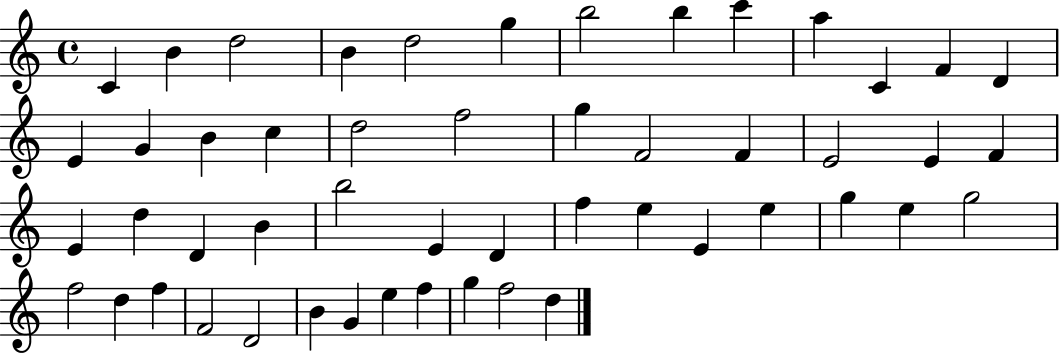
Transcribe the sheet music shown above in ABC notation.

X:1
T:
M:C
L:1/8
K:C
C2 B2 d4 | B2 d4 g2 | b4 b2 c'2 | a2 C2 F2 D2 |
E2 G2 B2 c2 | d4 f4 | g2 F4 F2 | E4 E2 F2 |
E2 d2 D2 B2 | b4 E2 D2 | f2 e2 E2 e2 | g2 e2 g4 |
f4 d2 f2 | F4 D4 | B2 G2 e2 f2 | g2 f4 d2 |]